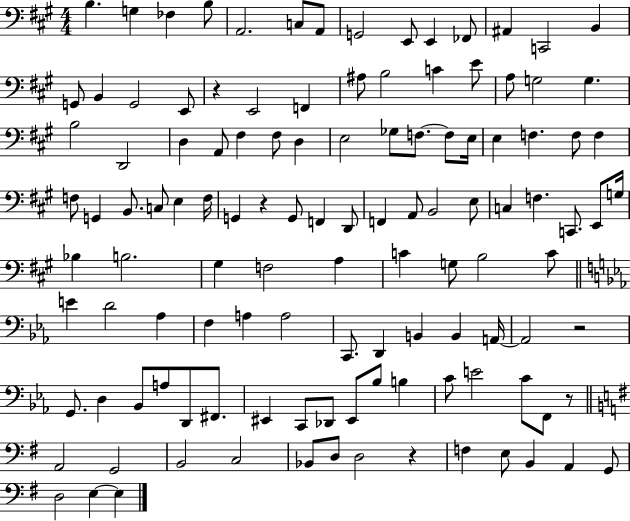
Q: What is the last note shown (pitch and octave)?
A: E3